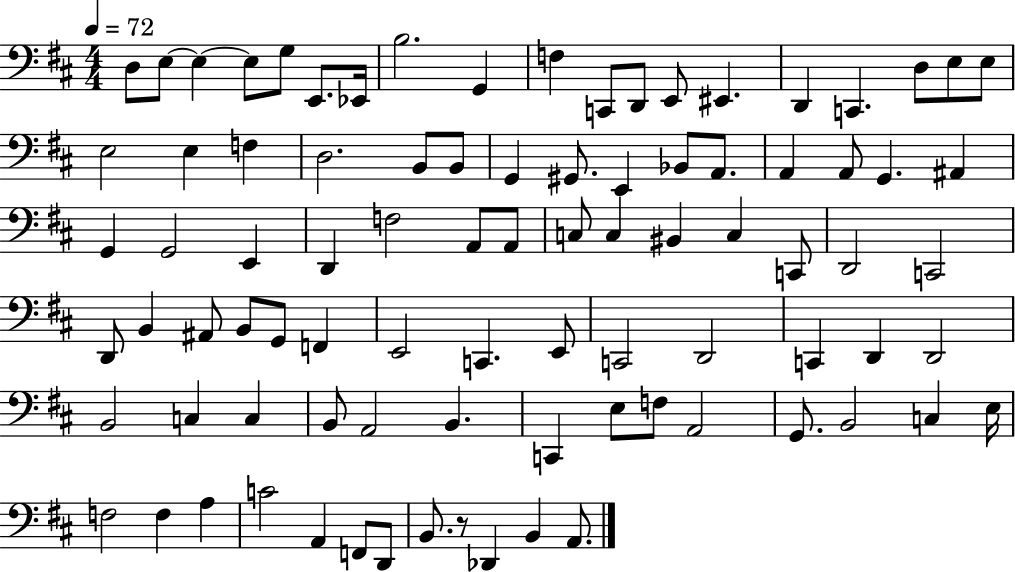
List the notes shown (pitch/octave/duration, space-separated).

D3/e E3/e E3/q E3/e G3/e E2/e. Eb2/s B3/h. G2/q F3/q C2/e D2/e E2/e E#2/q. D2/q C2/q. D3/e E3/e E3/e E3/h E3/q F3/q D3/h. B2/e B2/e G2/q G#2/e. E2/q Bb2/e A2/e. A2/q A2/e G2/q. A#2/q G2/q G2/h E2/q D2/q F3/h A2/e A2/e C3/e C3/q B#2/q C3/q C2/e D2/h C2/h D2/e B2/q A#2/e B2/e G2/e F2/q E2/h C2/q. E2/e C2/h D2/h C2/q D2/q D2/h B2/h C3/q C3/q B2/e A2/h B2/q. C2/q E3/e F3/e A2/h G2/e. B2/h C3/q E3/s F3/h F3/q A3/q C4/h A2/q F2/e D2/e B2/e. R/e Db2/q B2/q A2/e.